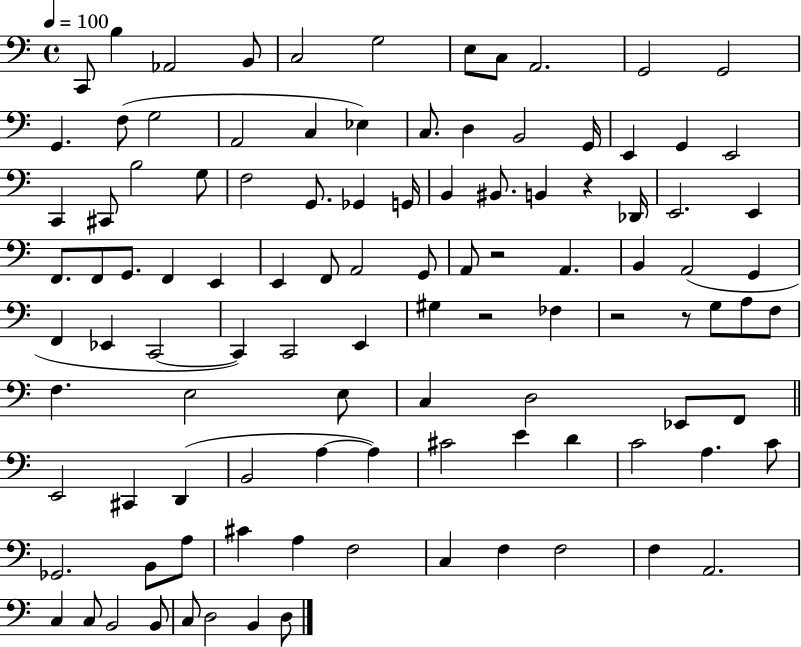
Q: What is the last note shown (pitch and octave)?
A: D3